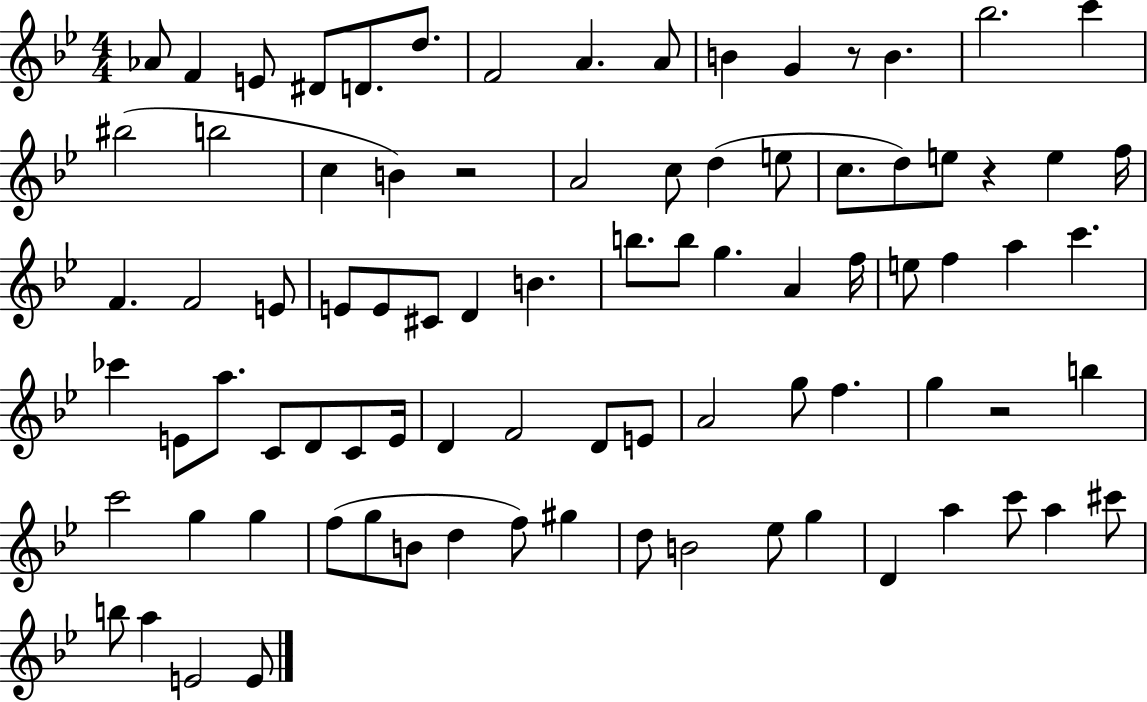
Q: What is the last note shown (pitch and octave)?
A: E4